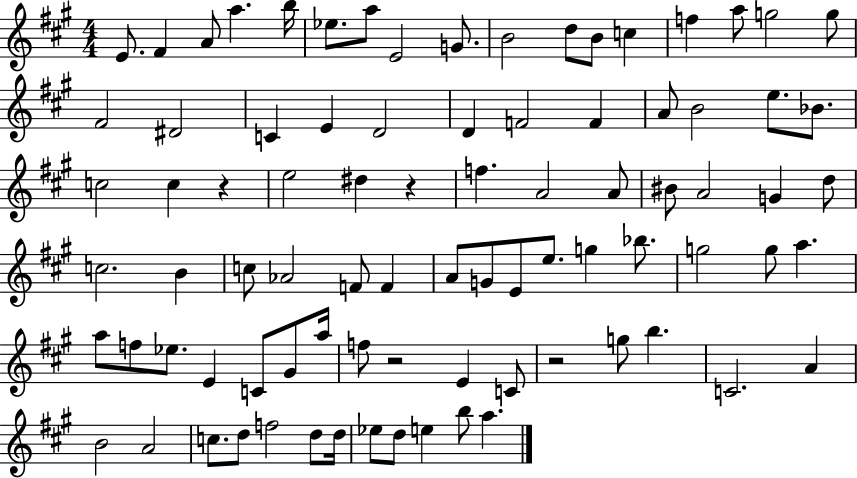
X:1
T:
M:4/4
L:1/8
K:A
E3/2 F2 A a3 b/2 | _e3/2 a =E4 =G3/2 | B4 d B =c2 | =f2 a =g4 =g |
F4 ^D4 | =C2 E2 D4 | D2 =F4 =F2 | A B4 e3/2 _B3/2 |
=c4 =c2 z2 | e4 ^d2 z2 | =f3 A4 A | ^B A4 =G2 d |
=c6 B2 | =c _A4 =F =F2 | A =G E e3/2 =g2 _b3/2 | =g4 =g a3 |
a =f _e3/2 =E2 =C G a/2 | =f z4 E2 =C | z4 =g b3 | =C6 A2 |
B4 A4 | =c3/2 d =f4 d d/2 | _e d =e2 b a3 |]